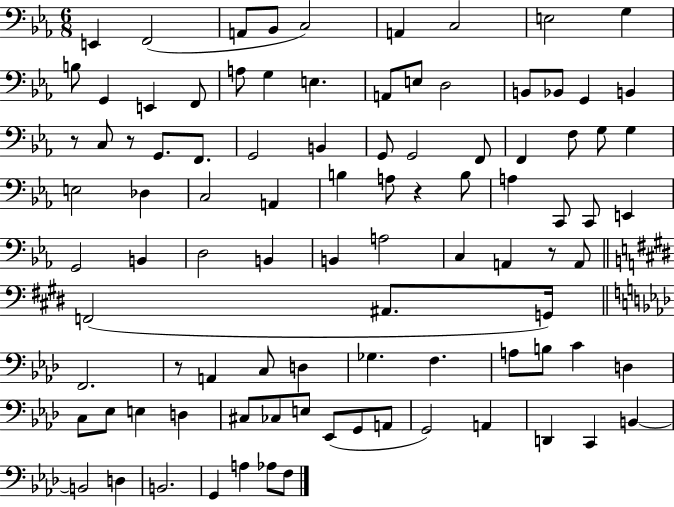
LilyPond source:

{
  \clef bass
  \numericTimeSignature
  \time 6/8
  \key ees \major
  e,4 f,2( | a,8 bes,8 c2) | a,4 c2 | e2 g4 | \break b8 g,4 e,4 f,8 | a8 g4 e4. | a,8 e8 d2 | b,8 bes,8 g,4 b,4 | \break r8 c8 r8 g,8. f,8. | g,2 b,4 | g,8 g,2 f,8 | f,4 f8 g8 g4 | \break e2 des4 | c2 a,4 | b4 a8 r4 b8 | a4 c,8 c,8 e,4 | \break g,2 b,4 | d2 b,4 | b,4 a2 | c4 a,4 r8 a,8 | \break \bar "||" \break \key e \major f,2( ais,8. g,16) | \bar "||" \break \key aes \major f,2. | r8 a,4 c8 d4 | ges4. f4. | a8 b8 c'4 d4 | \break c8 ees8 e4 d4 | cis8 ces8 e8 ees,8( g,8 a,8 | g,2) a,4 | d,4 c,4 b,4~ | \break b,2 d4 | b,2. | g,4 a4 aes8 f8 | \bar "|."
}